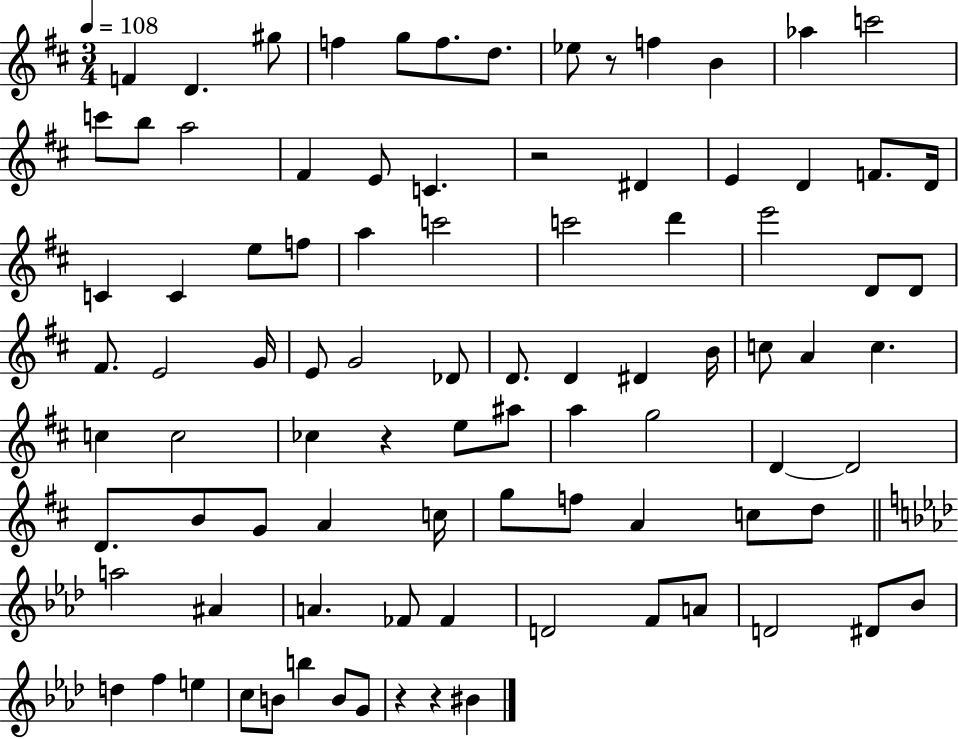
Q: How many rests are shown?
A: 5